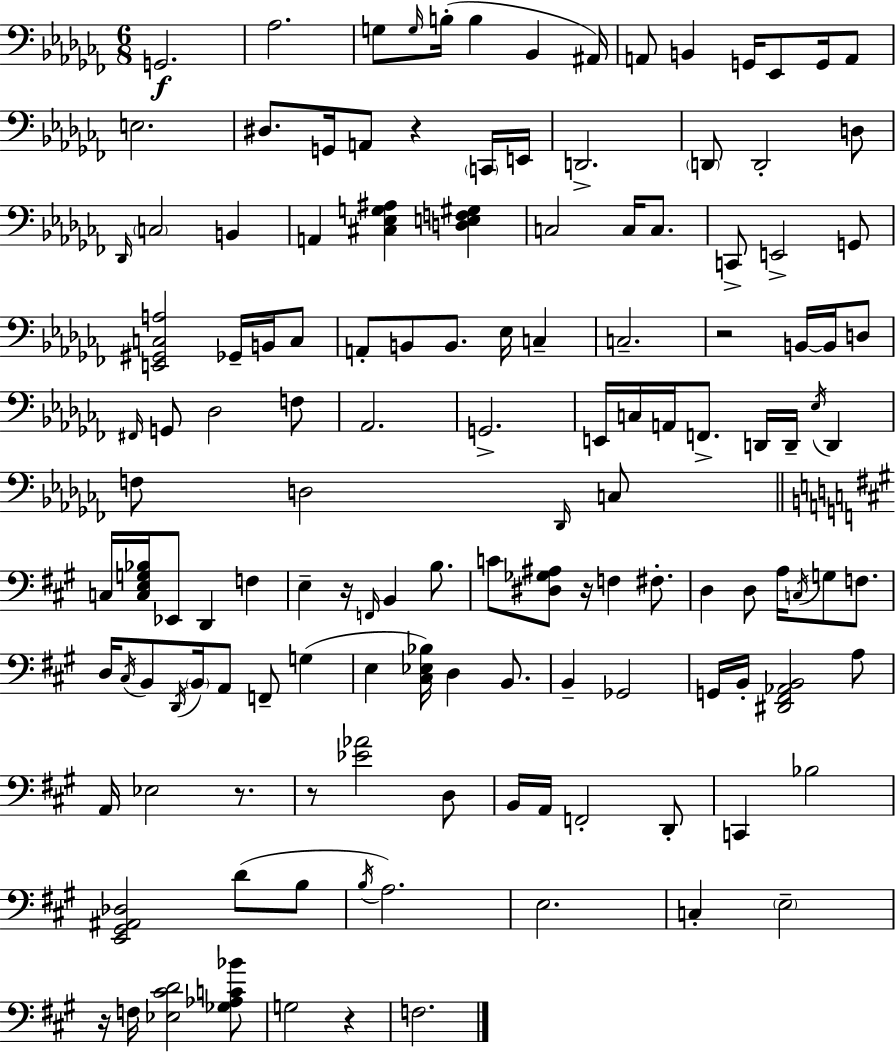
X:1
T:
M:6/8
L:1/8
K:Abm clef=bass
!f!=G,,6 | A,6 | =G, {=G,/2} (.=B,/2 =B,2 _B,,2 ^A,,/2) | =A,, =B,,2 =G,,/2 E,, =G,,/2 =A,, |
=E,6 | ^D,3/2 =G,,/2 =A,, z2 =C,,/2 =E,,/2 | !accent!=D,,6 | =D,, .=D,,4 =D, |
{D,,/2} =C,4 =B,,2 | =A,,2 [^C,E,=G,^A,]2 [=D,=E,=F,^G,]2 | =C,4 =C,/2 =C,3/2 | !accent!=C,, !accent!=E,,4 =G,, |
[=E,,^G,,=C,=A,]4 !tenuto!_G,,/2 =B,,/2 =C, | .=A,, =B,, =B,,3/2 E,/2 !tenuto!=C,2 | !tenuto!=C,6 | z4 =B,,/2- =B,,/2 =D, |
{^F,,/2} =G,, D,4 =F, | A,,6 | !accent!=G,,6 | =E,,/2 =C,/2 =A,,/2 !accent!=F,,3/2 =D,,/2 !tenuto!=D,,/2 {/_E,/2} =D,,2 |
=F, =D,4 {_D,,/2} =C, ||
K:A clef=bass
=C,/2 [=C,E,=G,_B,]/2 _E,, D,,2 =F,2 | !tenuto!E,2 z/2 {=F,,/2} B,,2 B,3/2 | =C [^D,_G,^A,] z/2 =F,2 .^F,3/2 | D,2 D, A,/2 {/=C,/2} =G, =F,3/2 |
D,/2 {/C,/2} B,, {/D,,/2} B,,/2 A,, !tenuto!=F,, (=G,2 | E,2 [C,_E,_B,]/2) D,2 =B,,3/2 | !tenuto!B,,2 _G,,4 | =G,,/2 .B,,/2 [^D,,F,,_A,,B,,]4 =A, |
A,,/2 _E,4 z3/2 | z [_E_A]4 D, | B,,/2 A,,/2 .=F,,4 .D,, | =C,,2 _B,4 |
[E,,G,,^A,,_D,]4 (=D B, | {/B,/2} A,6) | E,6 | .=C,2 !tenuto!E,4 |
z/2 =F,/2 [_E,CD]4 [_G,_A,=C_B] | =G,4 z2 | =F,6 |]